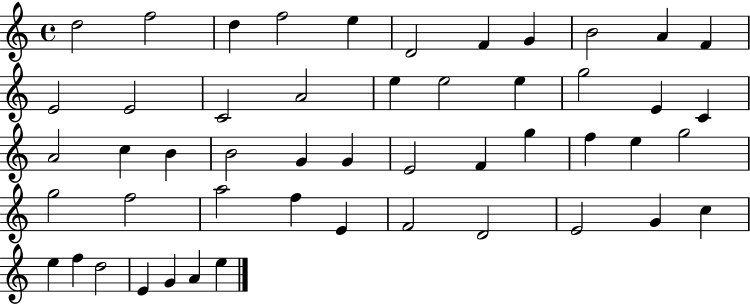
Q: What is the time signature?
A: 4/4